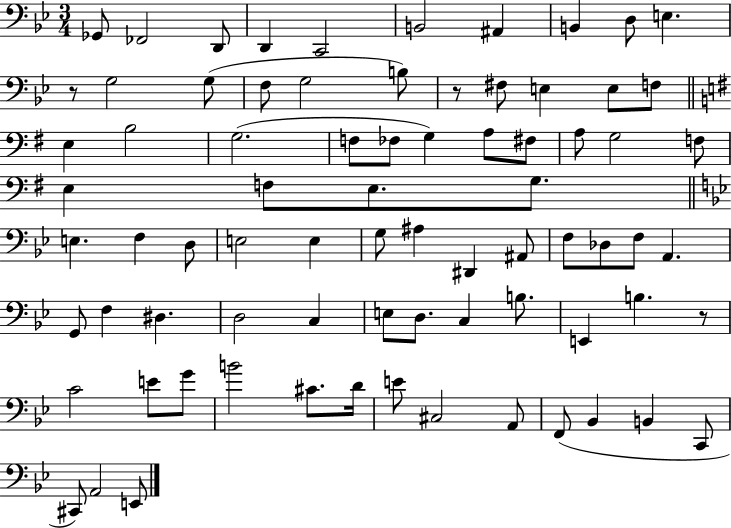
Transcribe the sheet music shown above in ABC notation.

X:1
T:
M:3/4
L:1/8
K:Bb clef=bass
_G,, _F,,4 D,, | D,,2 C,,4 | =B,,4 ^A,,2 | =B,,2 D, =E,3 |
z G,4 (G, | F, G,4 =B,) | z ^F, =E,2 =E, =F, ||
K:Em clef=bass
E,2 B,4 | (G,6 | =F, _F, G,2) A, ^F, | A, G,4 =F, |
E,2 =F, E,3/2 G,3/2 ||
K:Bb clef=bass
=E,3 F,2 D, | =E,4 =E,2 | G, ^A,2 ^D,,2 ^A,, | F, _D, F, A,,3 |
G,, F,2 ^D,3 | D,4 C,2 | =E, D,3/2 C,2 =B,3/2 | =E,,2 =B,3 z |
C4 =E G | =B4 ^C3/2 D/2 | =E ^C,4 A,, | (F,, B,,2 =B,,2 C,, |
^C,,) A,,4 =E,, |]